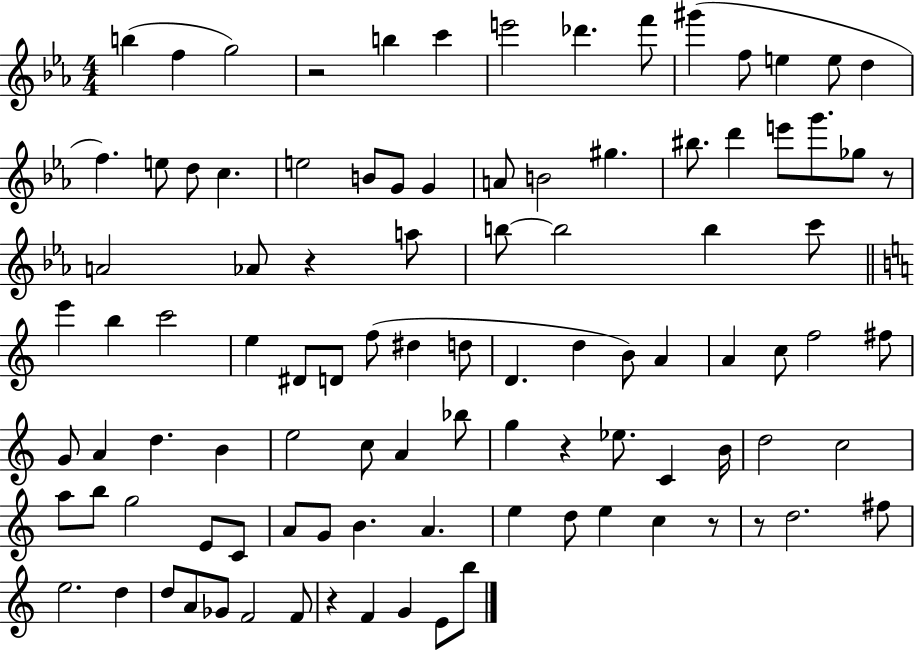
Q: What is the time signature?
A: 4/4